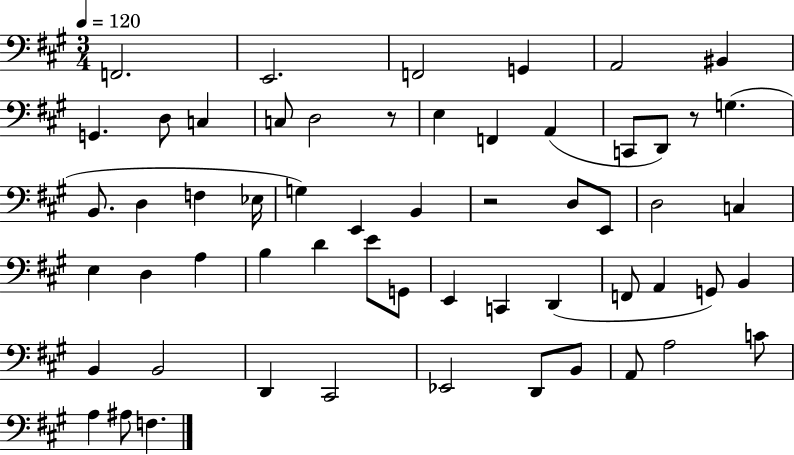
X:1
T:
M:3/4
L:1/8
Q:1/4=120
K:A clef=bass
=F,,6 | E,,6 | =F,,4 =G,,2 | A,,4 ^B,,2 |
=G,,3 D, =C,2 | =C, D,4 z | E,2 =F,,2 (A,,2 | =C,, D,,) z (=G,3 |
B,,3/2 D,2 =F,2 _E,/2 | =G,2) E,,2 B,,2 | z4 D, E,, | D,4 =C,2 |
E,2 D,2 A,2 | B,2 D2 E =G,, | E,,2 =C,,2 (D,,2 | =F,, A,,2 =G,,) B,,2 |
B,,2 B,,4 | D,,2 C,,4 | _E,,4 D,, B,, | A,, A,4 =C |
A,2 ^A, =F,3 |]